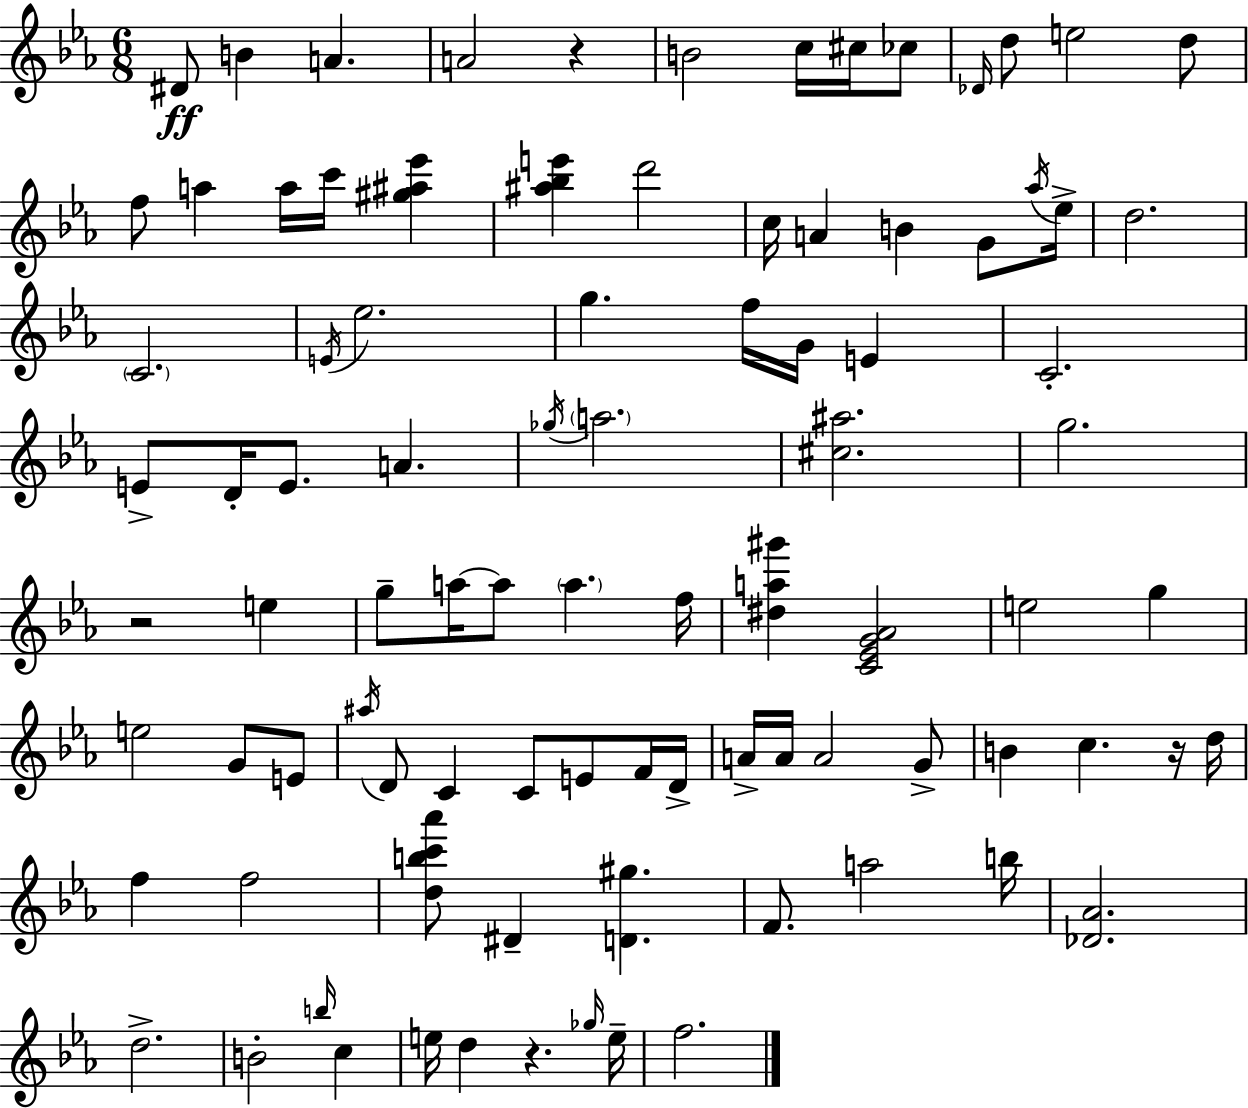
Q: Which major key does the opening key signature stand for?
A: Eb major